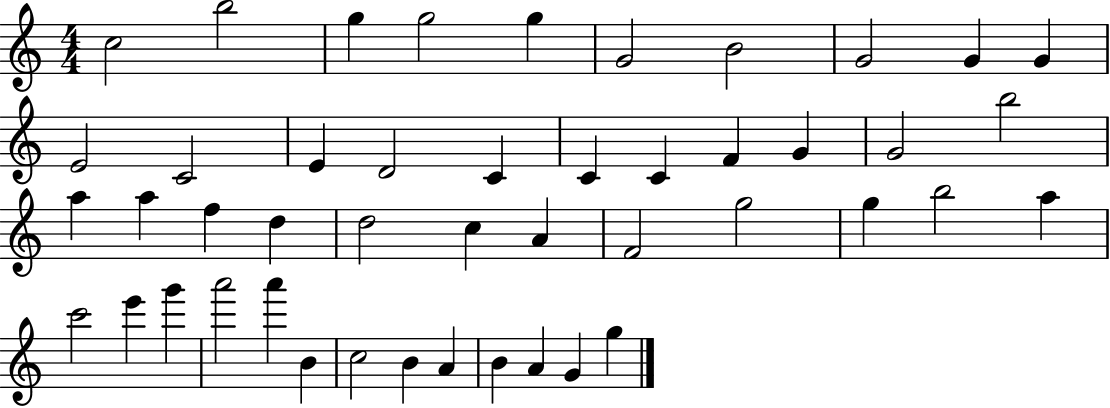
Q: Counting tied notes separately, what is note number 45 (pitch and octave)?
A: G4